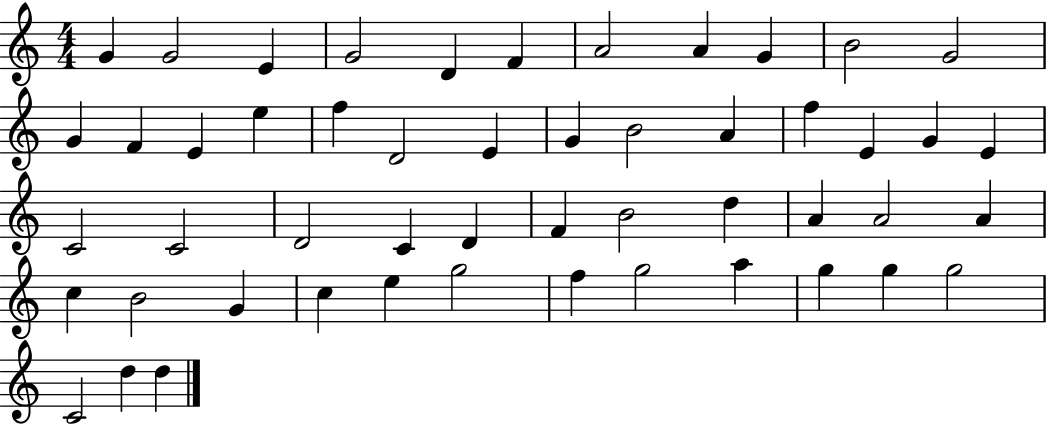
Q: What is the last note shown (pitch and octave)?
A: D5